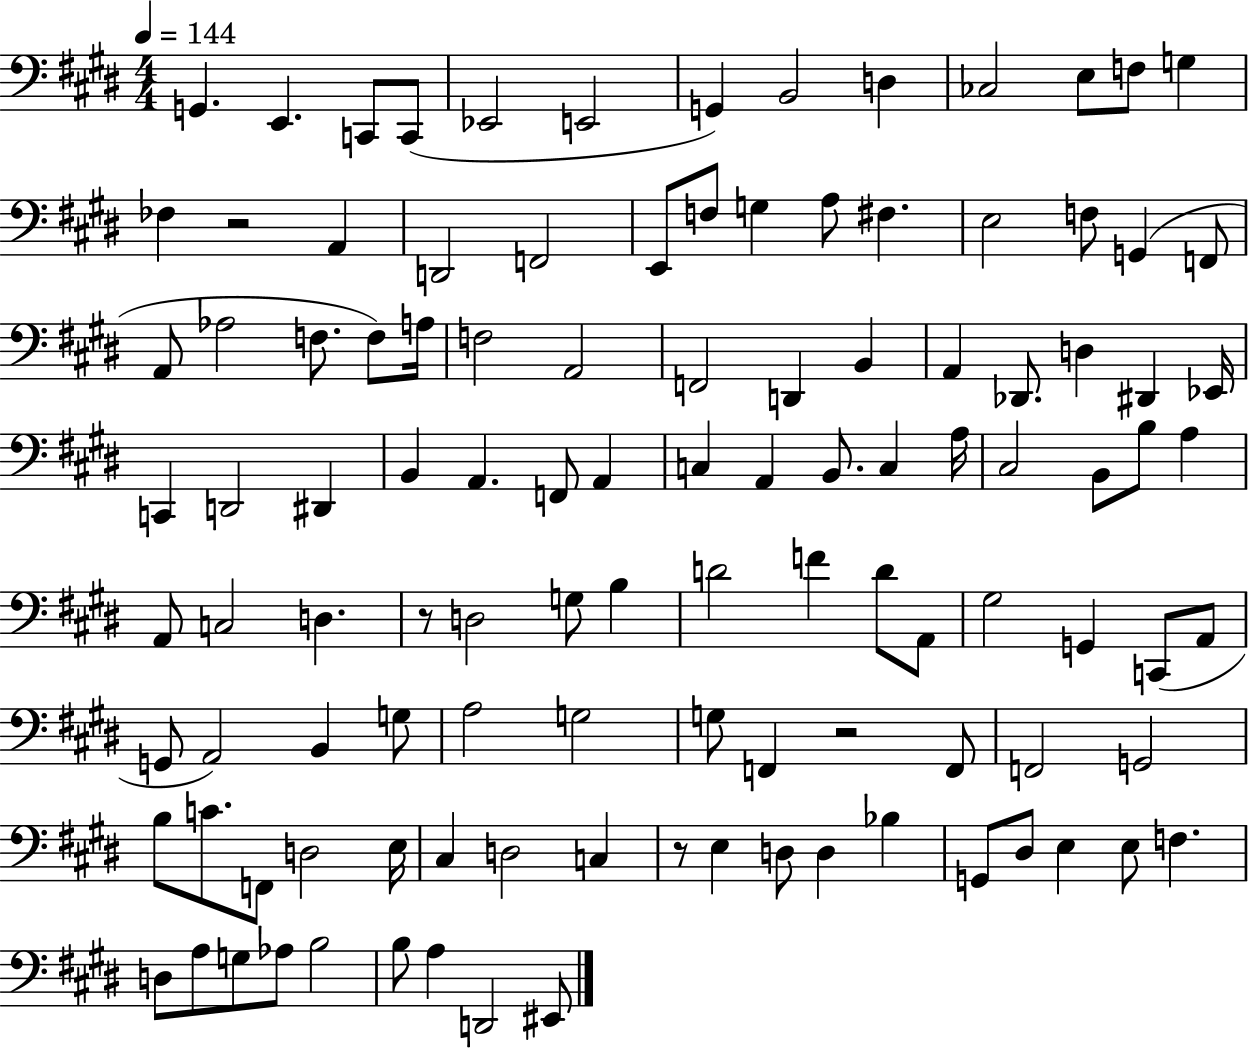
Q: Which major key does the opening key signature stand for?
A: E major